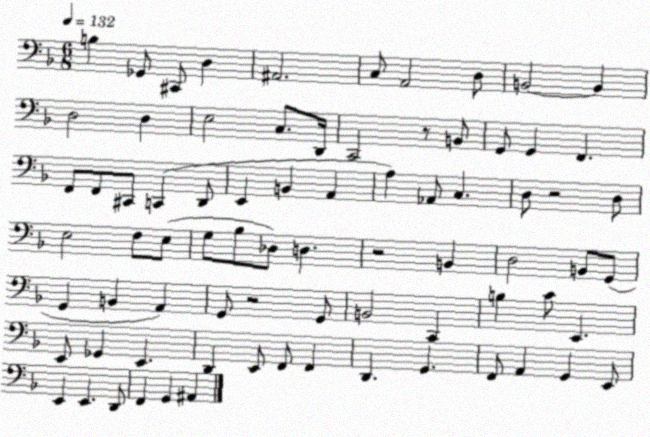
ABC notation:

X:1
T:
M:6/8
L:1/8
Q:1/4=132
K:F clef=bass
=B,2 _G,, ^C,, D,2 | ^A,,6 | C, A,,4 D, | =B,,4- =B,,2 |
D,4 D,2 | E,4 C,3/2 D,,/2 | C,,4 z =B,, | G,, G,,2 F,,3 |
F,, F,, ^C,, (=C,,2 D,, | E,,2 =B,,2 A,,2 | A,2) _A,, C,3 | D, z4 D, |
E,4 F, (E, | G, B, _D,) =D,3 | z4 =B,,2 | D,4 =B,, (G,, |
G,,2 =B,,2 A,,2) | G,, z4 G,, | =B,,4 C,,2 | =B,2 C E,,3 |
E,, _G,,2 E,,3 | D,,2 E,, F,, F,,2 | D,,3 G,,3 | F,, A,,2 G,,2 E,, |
E,,2 E,,3 D,, | F,,2 G,,2 ^A,,2 |]